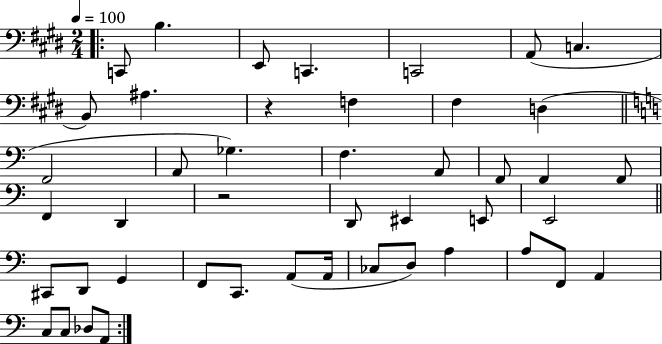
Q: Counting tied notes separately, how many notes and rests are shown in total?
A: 45